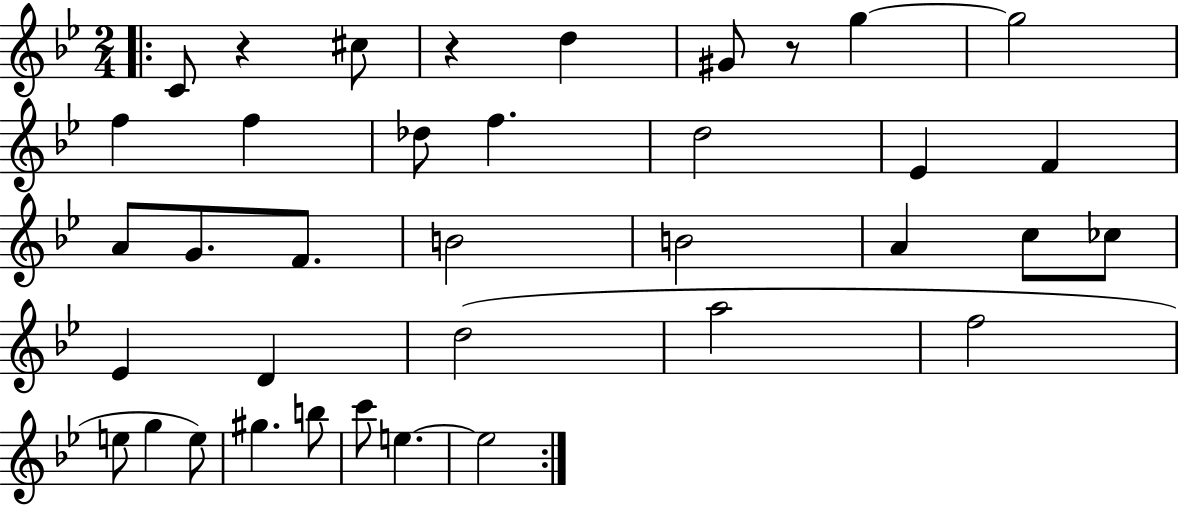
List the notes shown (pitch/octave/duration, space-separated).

C4/e R/q C#5/e R/q D5/q G#4/e R/e G5/q G5/h F5/q F5/q Db5/e F5/q. D5/h Eb4/q F4/q A4/e G4/e. F4/e. B4/h B4/h A4/q C5/e Cb5/e Eb4/q D4/q D5/h A5/h F5/h E5/e G5/q E5/e G#5/q. B5/e C6/e E5/q. E5/h